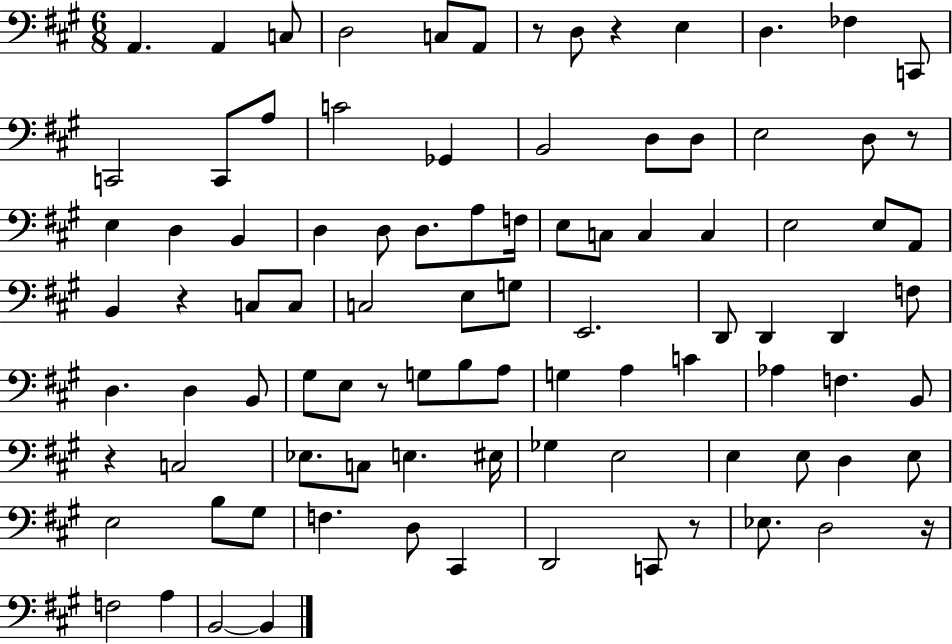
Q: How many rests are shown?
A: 8